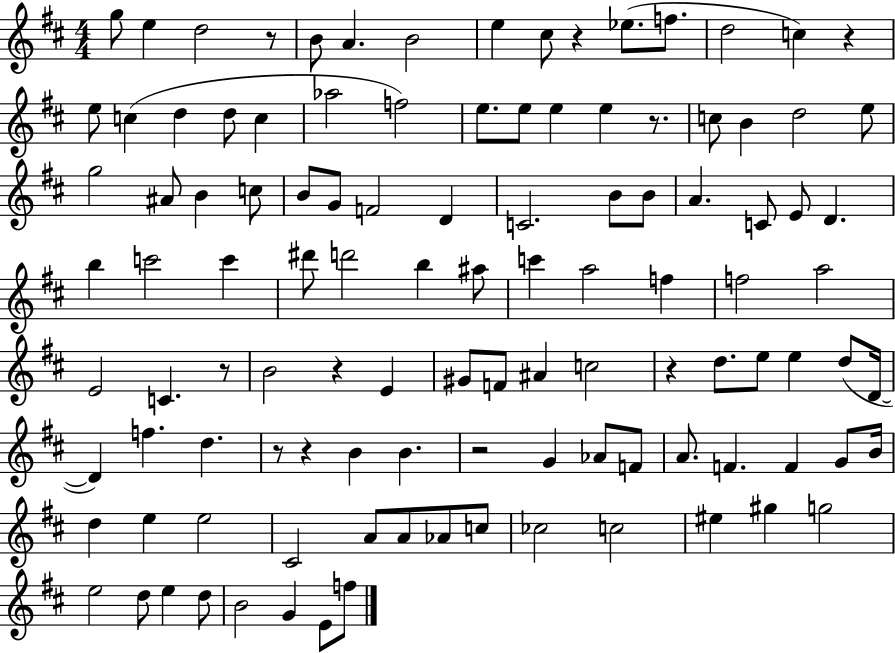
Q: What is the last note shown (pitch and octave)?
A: F5